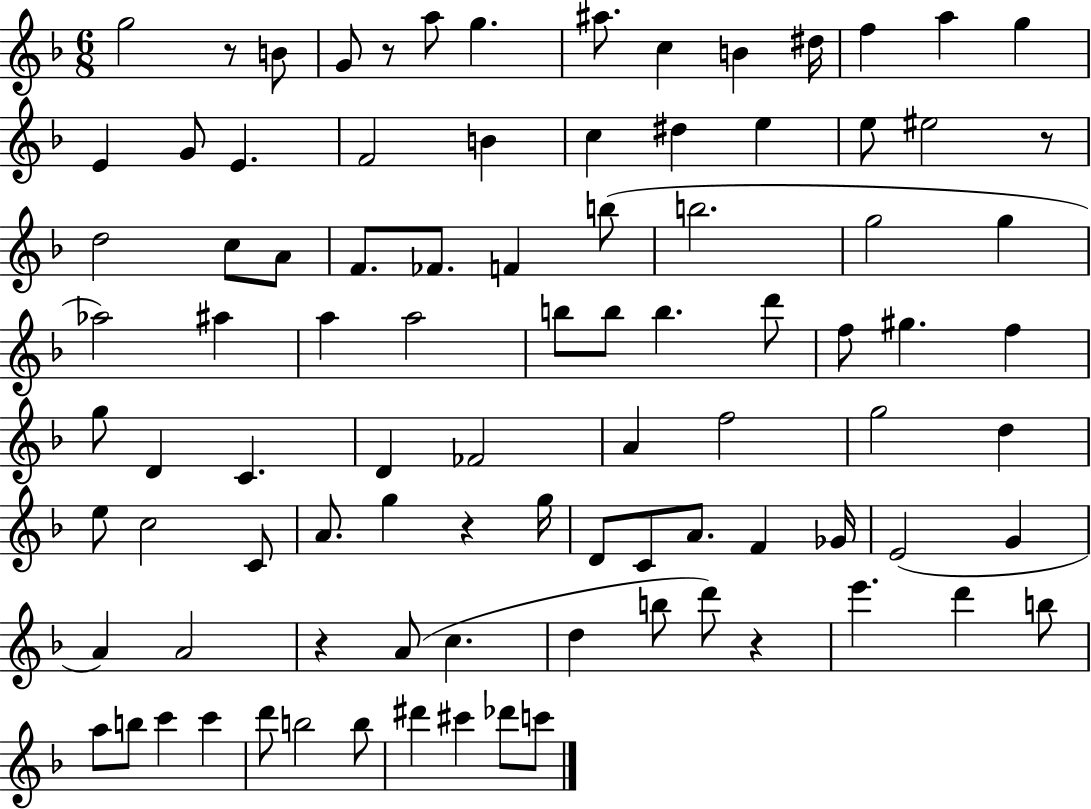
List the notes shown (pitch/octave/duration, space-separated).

G5/h R/e B4/e G4/e R/e A5/e G5/q. A#5/e. C5/q B4/q D#5/s F5/q A5/q G5/q E4/q G4/e E4/q. F4/h B4/q C5/q D#5/q E5/q E5/e E#5/h R/e D5/h C5/e A4/e F4/e. Fb4/e. F4/q B5/e B5/h. G5/h G5/q Ab5/h A#5/q A5/q A5/h B5/e B5/e B5/q. D6/e F5/e G#5/q. F5/q G5/e D4/q C4/q. D4/q Fb4/h A4/q F5/h G5/h D5/q E5/e C5/h C4/e A4/e. G5/q R/q G5/s D4/e C4/e A4/e. F4/q Gb4/s E4/h G4/q A4/q A4/h R/q A4/e C5/q. D5/q B5/e D6/e R/q E6/q. D6/q B5/e A5/e B5/e C6/q C6/q D6/e B5/h B5/e D#6/q C#6/q Db6/e C6/e